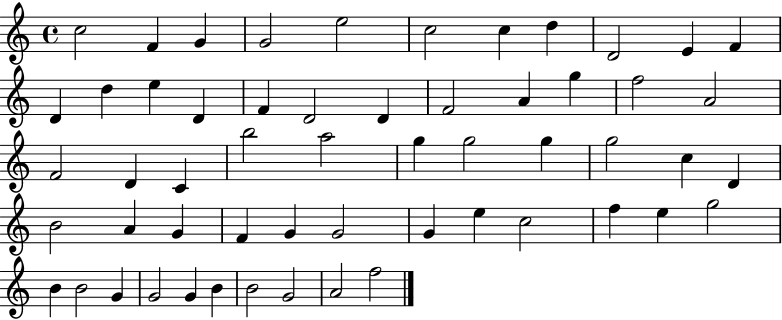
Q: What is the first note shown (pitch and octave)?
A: C5